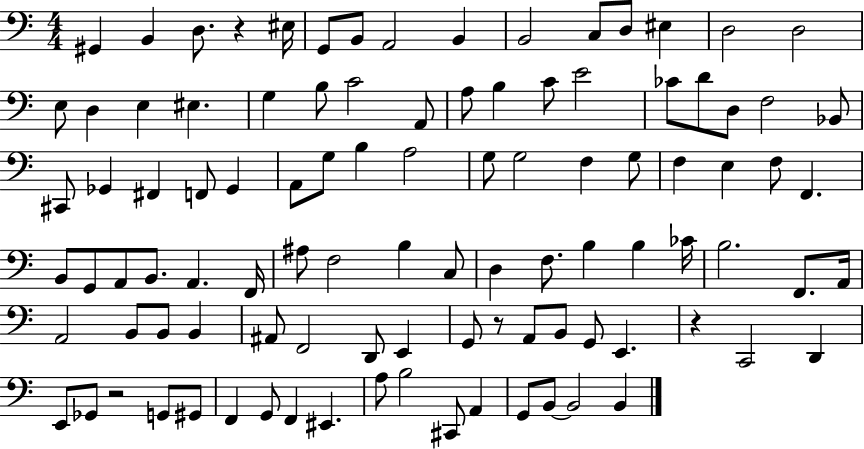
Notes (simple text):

G#2/q B2/q D3/e. R/q E#3/s G2/e B2/e A2/h B2/q B2/h C3/e D3/e E#3/q D3/h D3/h E3/e D3/q E3/q E#3/q. G3/q B3/e C4/h A2/e A3/e B3/q C4/e E4/h Cb4/e D4/e D3/e F3/h Bb2/e C#2/e Gb2/q F#2/q F2/e Gb2/q A2/e G3/e B3/q A3/h G3/e G3/h F3/q G3/e F3/q E3/q F3/e F2/q. B2/e G2/e A2/e B2/e. A2/q. F2/s A#3/e F3/h B3/q C3/e D3/q F3/e. B3/q B3/q Cb4/s B3/h. F2/e. A2/s A2/h B2/e B2/e B2/q A#2/e F2/h D2/e E2/q G2/e R/e A2/e B2/e G2/e E2/q. R/q C2/h D2/q E2/e Gb2/e R/h G2/e G#2/e F2/q G2/e F2/q E#2/q. A3/e B3/h C#2/e A2/q G2/e B2/e B2/h B2/q